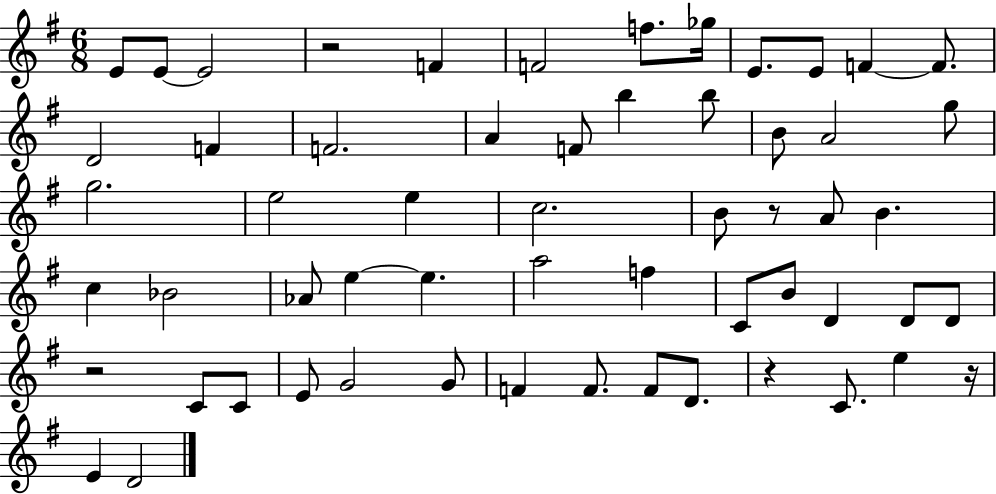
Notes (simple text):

E4/e E4/e E4/h R/h F4/q F4/h F5/e. Gb5/s E4/e. E4/e F4/q F4/e. D4/h F4/q F4/h. A4/q F4/e B5/q B5/e B4/e A4/h G5/e G5/h. E5/h E5/q C5/h. B4/e R/e A4/e B4/q. C5/q Bb4/h Ab4/e E5/q E5/q. A5/h F5/q C4/e B4/e D4/q D4/e D4/e R/h C4/e C4/e E4/e G4/h G4/e F4/q F4/e. F4/e D4/e. R/q C4/e. E5/q R/s E4/q D4/h